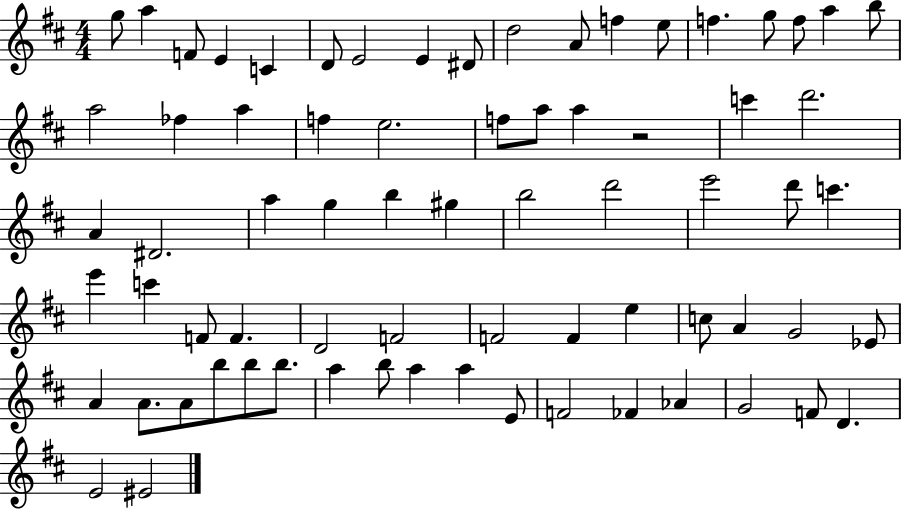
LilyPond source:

{
  \clef treble
  \numericTimeSignature
  \time 4/4
  \key d \major
  g''8 a''4 f'8 e'4 c'4 | d'8 e'2 e'4 dis'8 | d''2 a'8 f''4 e''8 | f''4. g''8 f''8 a''4 b''8 | \break a''2 fes''4 a''4 | f''4 e''2. | f''8 a''8 a''4 r2 | c'''4 d'''2. | \break a'4 dis'2. | a''4 g''4 b''4 gis''4 | b''2 d'''2 | e'''2 d'''8 c'''4. | \break e'''4 c'''4 f'8 f'4. | d'2 f'2 | f'2 f'4 e''4 | c''8 a'4 g'2 ees'8 | \break a'4 a'8. a'8 b''8 b''8 b''8. | a''4 b''8 a''4 a''4 e'8 | f'2 fes'4 aes'4 | g'2 f'8 d'4. | \break e'2 eis'2 | \bar "|."
}